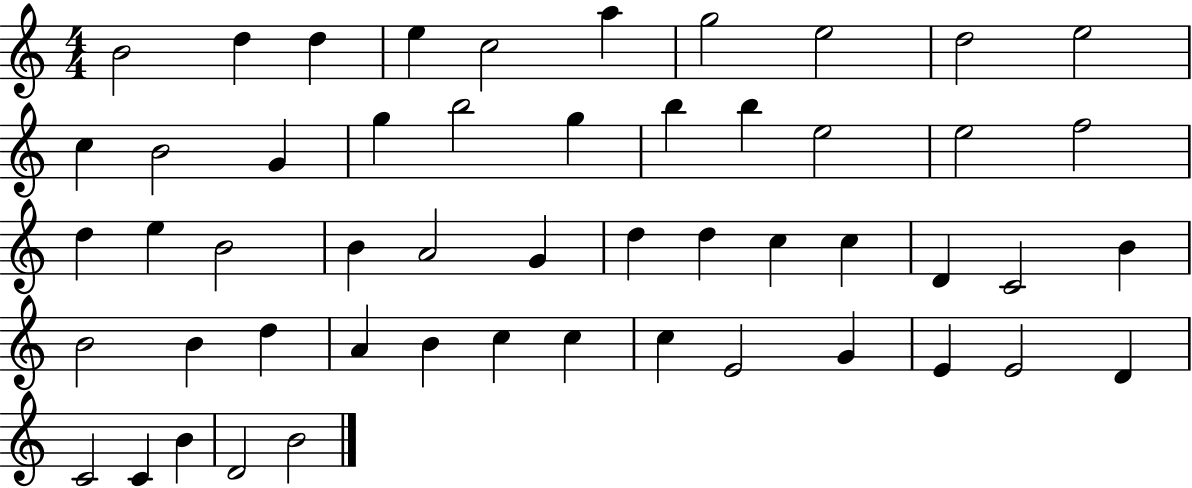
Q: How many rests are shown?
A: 0